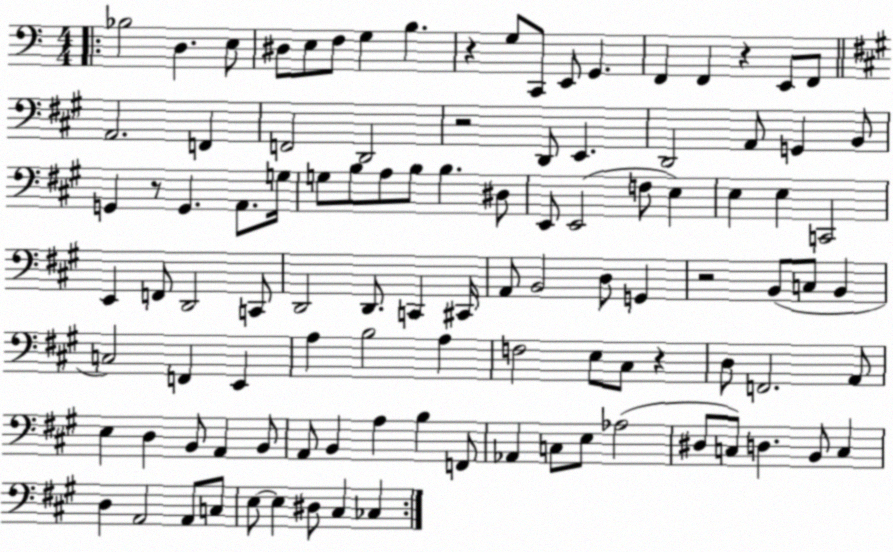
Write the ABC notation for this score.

X:1
T:
M:4/4
L:1/8
K:C clef=bass
|: _B,4 D,3 E, | ^D, E, F, G,2 B,3 | z2 G, C,, E,, G,,3 | F,,2 F,,2 z2 E,, F,, ||
K:A clef=bass
A,,6 =F,,2 | =F,,4 D,,4 | z4 D,, E,,3 | D,,4 A,, =G,,2 B,, |
=G,,2 z =G,,3 A,,3/2 =G,/2 | =G, B, A, B, B,3 ^D, | E,, (E,,4 =F, E,2) | E,2 E,2 =C,,4 |
E,,2 =F,, D,,4 =C,, | D,,4 D,,3/2 =C,,2 ^C,,/2 | A,, B,,4 D, =G,,2 | z4 (B,, =C, B,,2 |
=C,4) =F,,2 E,,2 | A,2 B,4 A,2 | =F,4 E, C, z2 | D, =F,,6 A,, |
E,2 D,2 B,, A,,2 B,, | A,, B,,2 A,2 B,2 =F,, | _A,,2 =C, E, (_A,4 | ^D, =C,) =D,3 B,, =C,2 |
D,2 A,,4 A,, =C, | E,- E,2 ^D, C,2 _C,2 :|